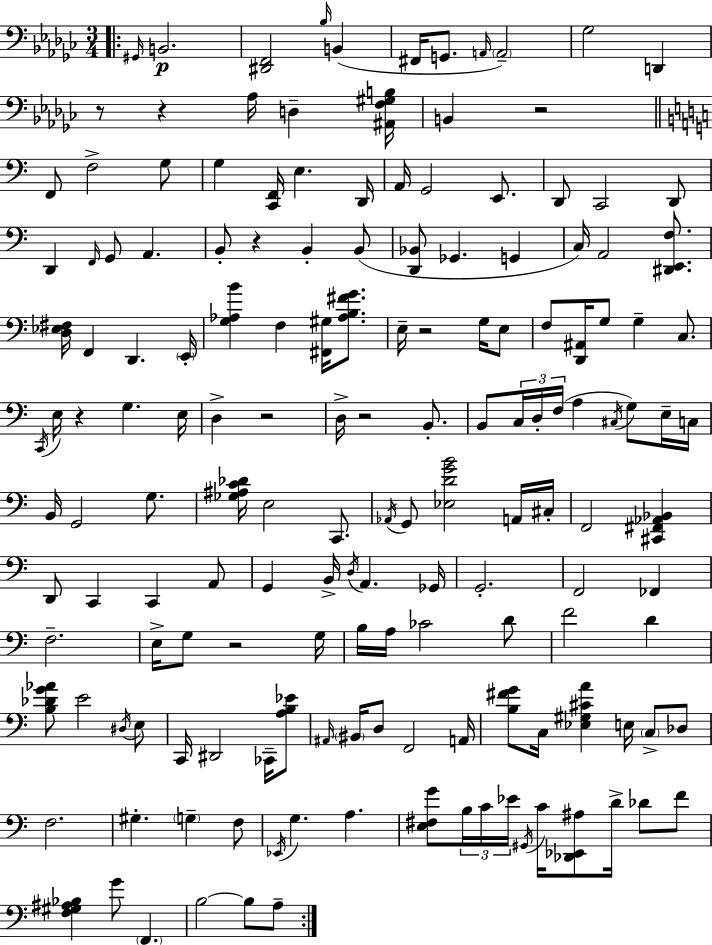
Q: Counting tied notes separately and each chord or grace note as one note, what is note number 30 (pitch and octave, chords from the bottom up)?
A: F2